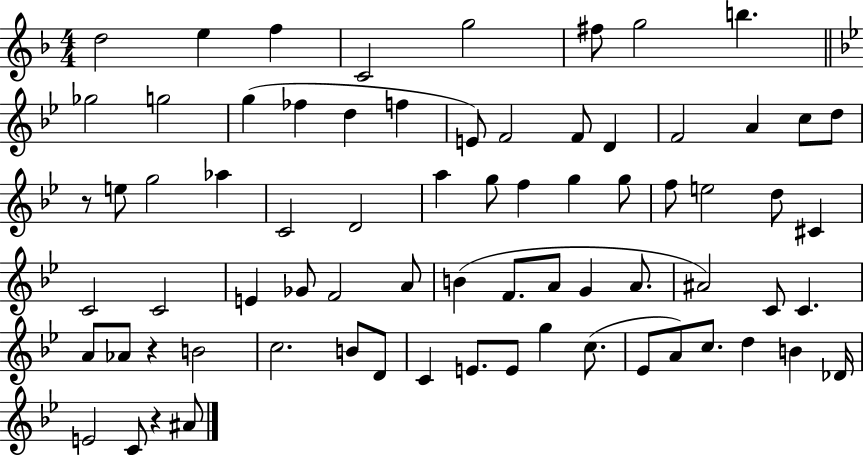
D5/h E5/q F5/q C4/h G5/h F#5/e G5/h B5/q. Gb5/h G5/h G5/q Fb5/q D5/q F5/q E4/e F4/h F4/e D4/q F4/h A4/q C5/e D5/e R/e E5/e G5/h Ab5/q C4/h D4/h A5/q G5/e F5/q G5/q G5/e F5/e E5/h D5/e C#4/q C4/h C4/h E4/q Gb4/e F4/h A4/e B4/q F4/e. A4/e G4/q A4/e. A#4/h C4/e C4/q. A4/e Ab4/e R/q B4/h C5/h. B4/e D4/e C4/q E4/e. E4/e G5/q C5/e. Eb4/e A4/e C5/e. D5/q B4/q Db4/s E4/h C4/e R/q A#4/e